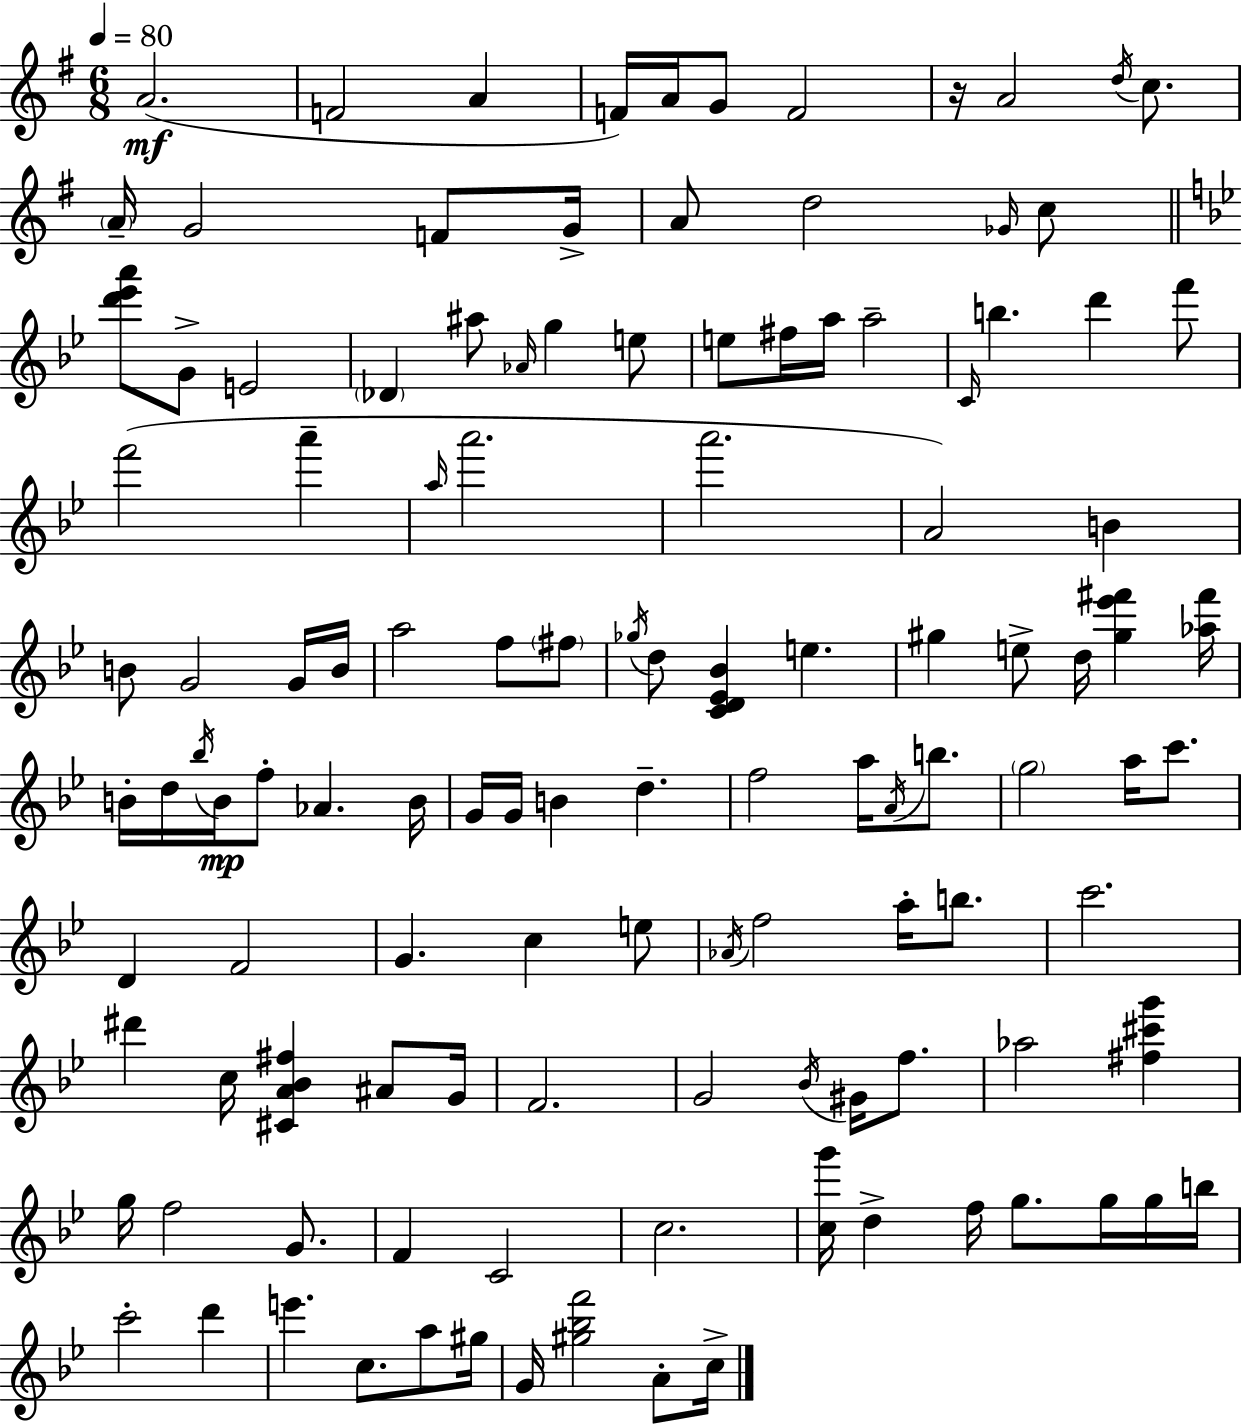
X:1
T:
M:6/8
L:1/8
Q:1/4=80
K:G
(!mf!A6 | =F4 A2 | =F/2) A/2 G =F4 | z/2 A4 {/d/2} c3/2 |
!tenuto!A/2 G4 =F !accent!G/2 | A d4 {_G/2} c ||
K:Bb
[d'e'a'] !accent!G =E4 | _D2 ^a {_A/2} g2 =e | =e ^f/2 a/2 !tenuto!a4 | {C/2} =b3 d'2 f' |
(f'4 !tenuto!a'2 | {a/2} a'6 | a'6 | A4) =B2 |
=B G4 G/2 =B/2 | a4 f ^f | {/_g/2} d [CDEB]2 =e3 | ^g2 !accent!=e d/2 [^g_e'^f']2 [_a^f']/2 |
.=B/2 d/2 {/_b/2} !mp!=B/2 .f _A3 =B/2 | G/2 G/2 =B2 !tenuto!d3 | f4 a/2 {/A/2} =b3/2 | g4 a/2 c'3/2 |
D2 F4 | G3 c2 =e | {/_A/2} f4 .=a/2 =b3/2 | c'6 |
^d'2 c/2 [^CAB^f]2 ^A G/2 | F6 | G4 {/B/2} ^G/2 f3/2 | _a4 [^f^c'g']2 |
g/2 f4 G3/2 | F2 C4 | c6 | [cg']/2 !accent!d2 f/2 g3/2 g/2 g/2 =b/2 |
.c'4 d'2 | =e'3 c3/2 a ^g/2 | G/2 [^gbf']4 .A !accent!c/2 |]